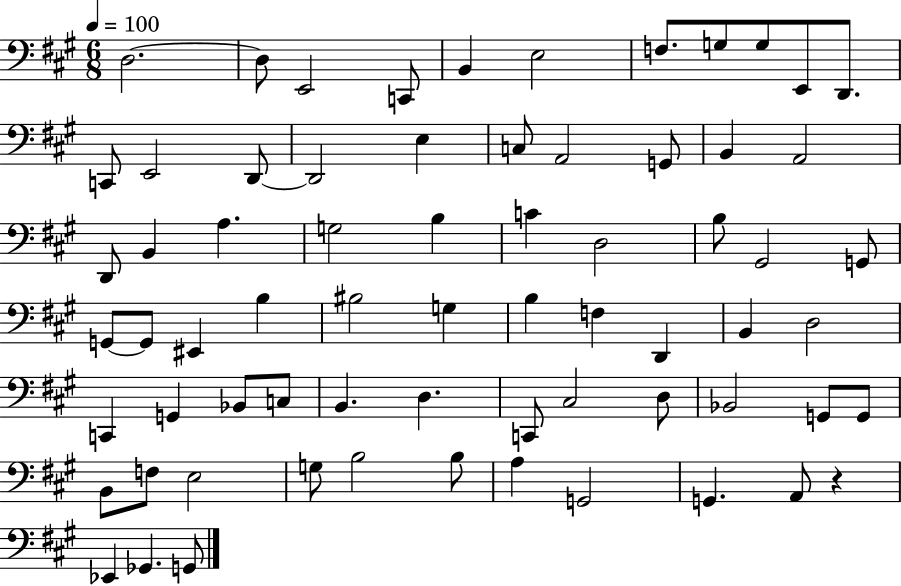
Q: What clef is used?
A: bass